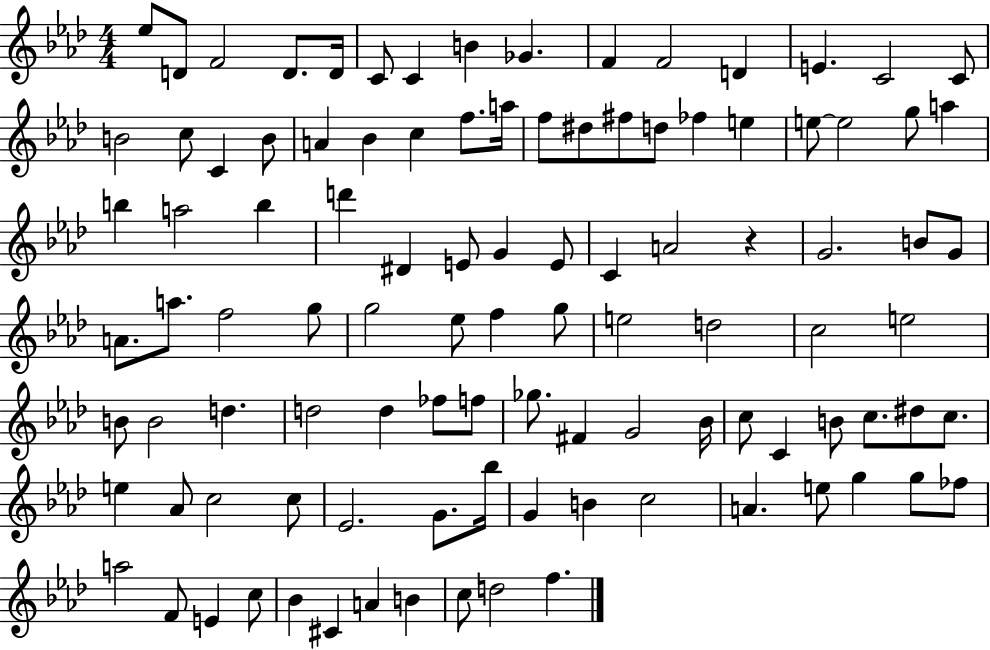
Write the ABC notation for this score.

X:1
T:
M:4/4
L:1/8
K:Ab
e =D F4 =D3/2 =D/2 | C C2 =B2 _G3 | F2 F4 =D2 | =E3 C4 C |
=B4 c C2 =B | =A2 B2 c2 f3/2 =a/2 | f ^d ^f =d _f2 =e2 | =e- =e4 g =a2 |
=b2 =a4 =b2 | =d'2 ^D2 =E G2 =E | C2 =A4 z2 | G6 =B G |
=A3/2 =a3/2 f4 g | g4 e f2 g | =e4 =d4 | c4 =e4 |
=B =B4 =d3 | =d4 =d2 _f =f | _g3/2 ^F2 =G4 B/2 | c C2 =B c3/2 ^d c3/2 |
=e2 A c4 c | E6 G3/2 b/2 | G2 =B2 c4 | =A3 =e g2 g _f |
=a4 F =E2 c | B2 ^C2 =A2 =B2 | c =d4 f3 |]